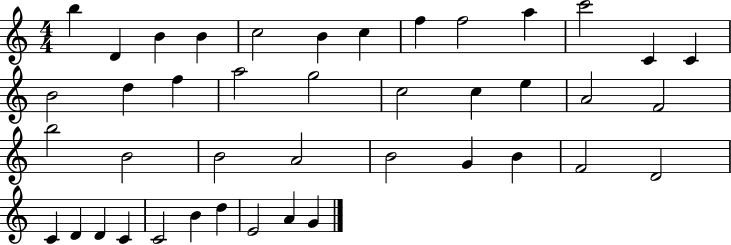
B5/q D4/q B4/q B4/q C5/h B4/q C5/q F5/q F5/h A5/q C6/h C4/q C4/q B4/h D5/q F5/q A5/h G5/h C5/h C5/q E5/q A4/h F4/h B5/h B4/h B4/h A4/h B4/h G4/q B4/q F4/h D4/h C4/q D4/q D4/q C4/q C4/h B4/q D5/q E4/h A4/q G4/q